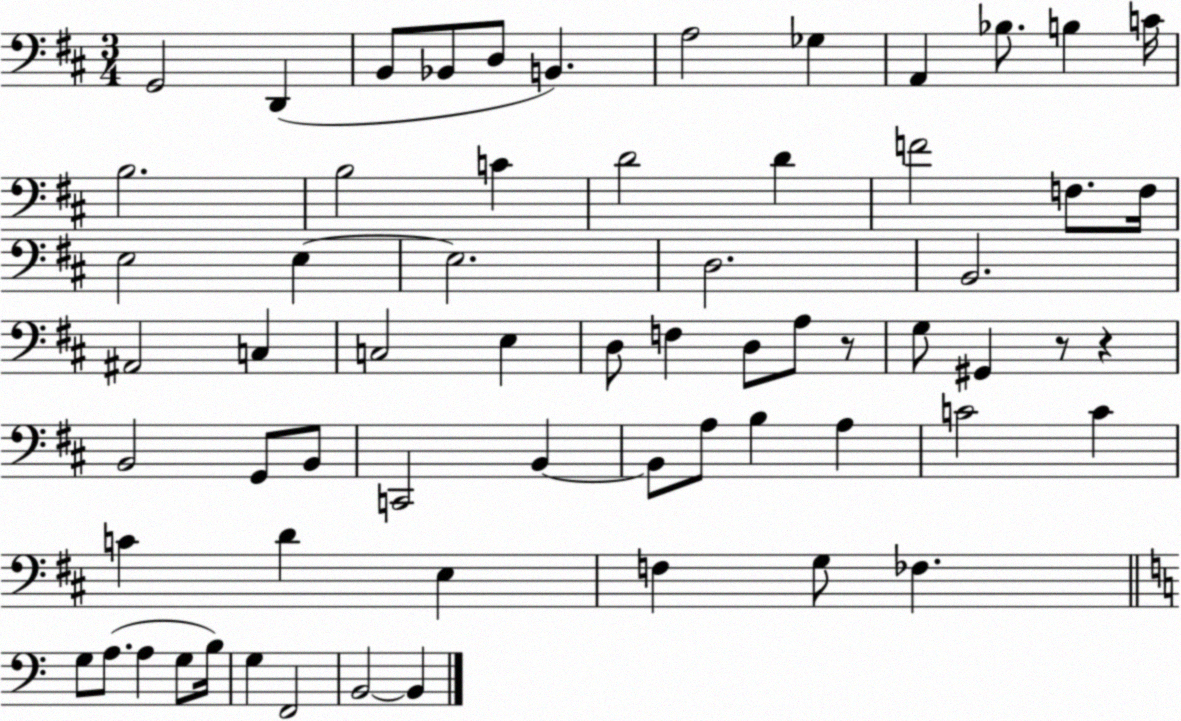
X:1
T:
M:3/4
L:1/8
K:D clef=bass
G,,4 (D,,2 | B,, _B,, D, =B,,3) | A,4 _G,2 | A,,2 _B,3/2 =B,2 =C/2 |
B,6 | B,4 =C2 | D4 D2 | =F4 =F,3/2 =F,/2 |
E,4 E,2- | E,6 | D,6 | B,,6 |
^A,,4 =C,2 | =C,4 E,2 | D, =F,2 D, A, z | G, ^G,,2 z z2 |
B,,4 G,, B,, | =C,,4 B,,2- | B,, A, B,2 A,2 | =C4 =C2 |
=C2 D2 E,2 | =F,2 G, _F,3 ||
K:C clef=bass
G, (A,3/2 A,2 G, B,/2) | G,2 F,,4 | B,,4- B,,2 |]